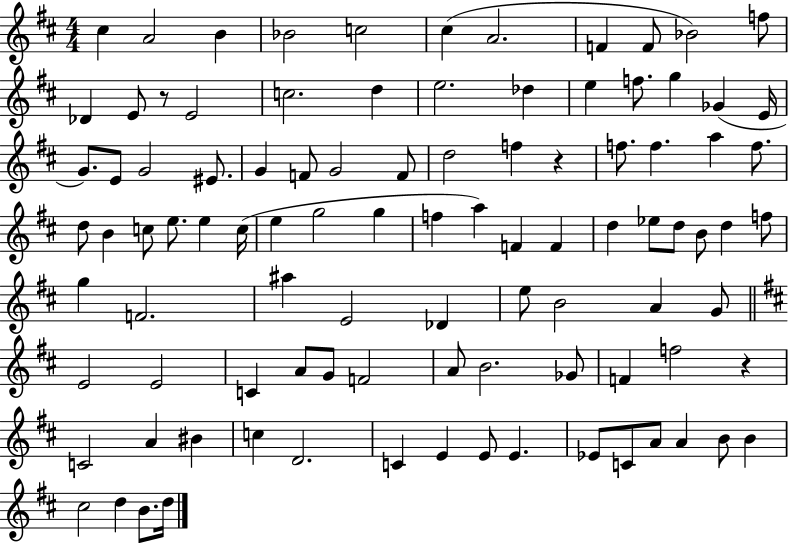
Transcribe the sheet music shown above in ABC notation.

X:1
T:
M:4/4
L:1/8
K:D
c2 A4 B2 | _B4 =c4 | (c2 A6 | =F2 =F _B4) =f |
_D2 E z E4 | =c6 d2 | e6 _d2 | e2 =f3/2 g2 (_G2 E/2 |
G3/2) E G4 ^E3/2 | G2 =F G4 =F | d4 =f2 z2 | =f3/2 =f3 a2 =f3/2 |
d B2 =c e3/2 e2 (=c/2 | e2 g4 g2 | =f2 a2) =F2 =F2 | d2 _e d B d2 =f |
g2 =F6 | ^a2 E4 _D2 | e B4 A2 G ||
K:Bm
E4 E4 | =C2 A G =F4 | A B6 _G | =F2 =f4 z2 |
=C4 A2 ^B2 | =c2 D6 | =C2 E2 E E3 | _E =C A A2 B B2 |
c4 d2 B3/2 d/2 |]